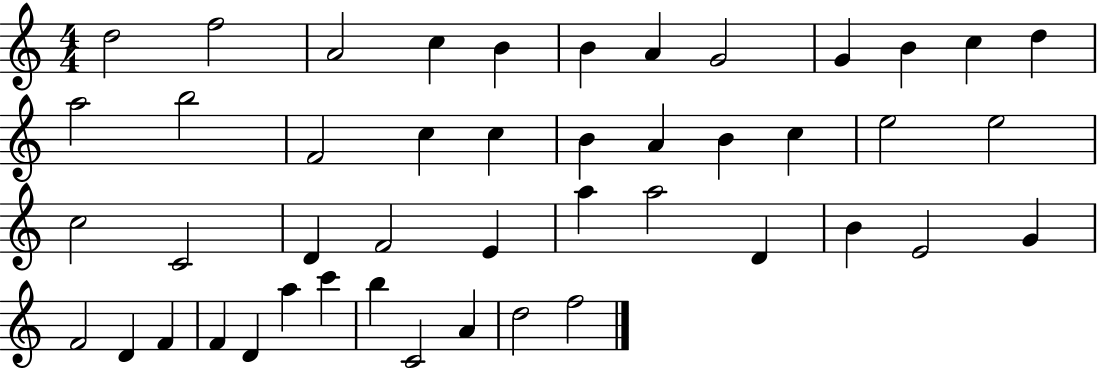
{
  \clef treble
  \numericTimeSignature
  \time 4/4
  \key c \major
  d''2 f''2 | a'2 c''4 b'4 | b'4 a'4 g'2 | g'4 b'4 c''4 d''4 | \break a''2 b''2 | f'2 c''4 c''4 | b'4 a'4 b'4 c''4 | e''2 e''2 | \break c''2 c'2 | d'4 f'2 e'4 | a''4 a''2 d'4 | b'4 e'2 g'4 | \break f'2 d'4 f'4 | f'4 d'4 a''4 c'''4 | b''4 c'2 a'4 | d''2 f''2 | \break \bar "|."
}